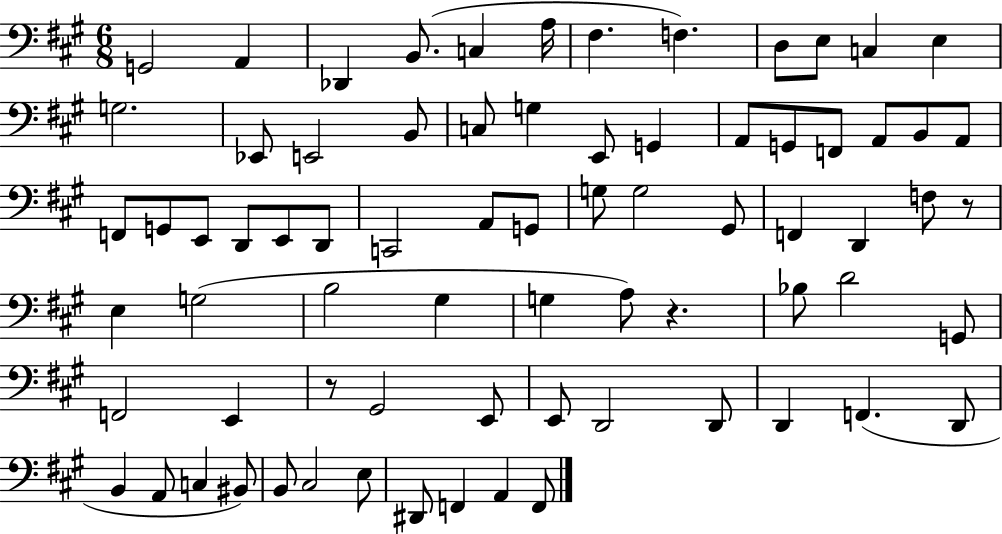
G2/h A2/q Db2/q B2/e. C3/q A3/s F#3/q. F3/q. D3/e E3/e C3/q E3/q G3/h. Eb2/e E2/h B2/e C3/e G3/q E2/e G2/q A2/e G2/e F2/e A2/e B2/e A2/e F2/e G2/e E2/e D2/e E2/e D2/e C2/h A2/e G2/e G3/e G3/h G#2/e F2/q D2/q F3/e R/e E3/q G3/h B3/h G#3/q G3/q A3/e R/q. Bb3/e D4/h G2/e F2/h E2/q R/e G#2/h E2/e E2/e D2/h D2/e D2/q F2/q. D2/e B2/q A2/e C3/q B#2/e B2/e C#3/h E3/e D#2/e F2/q A2/q F2/e